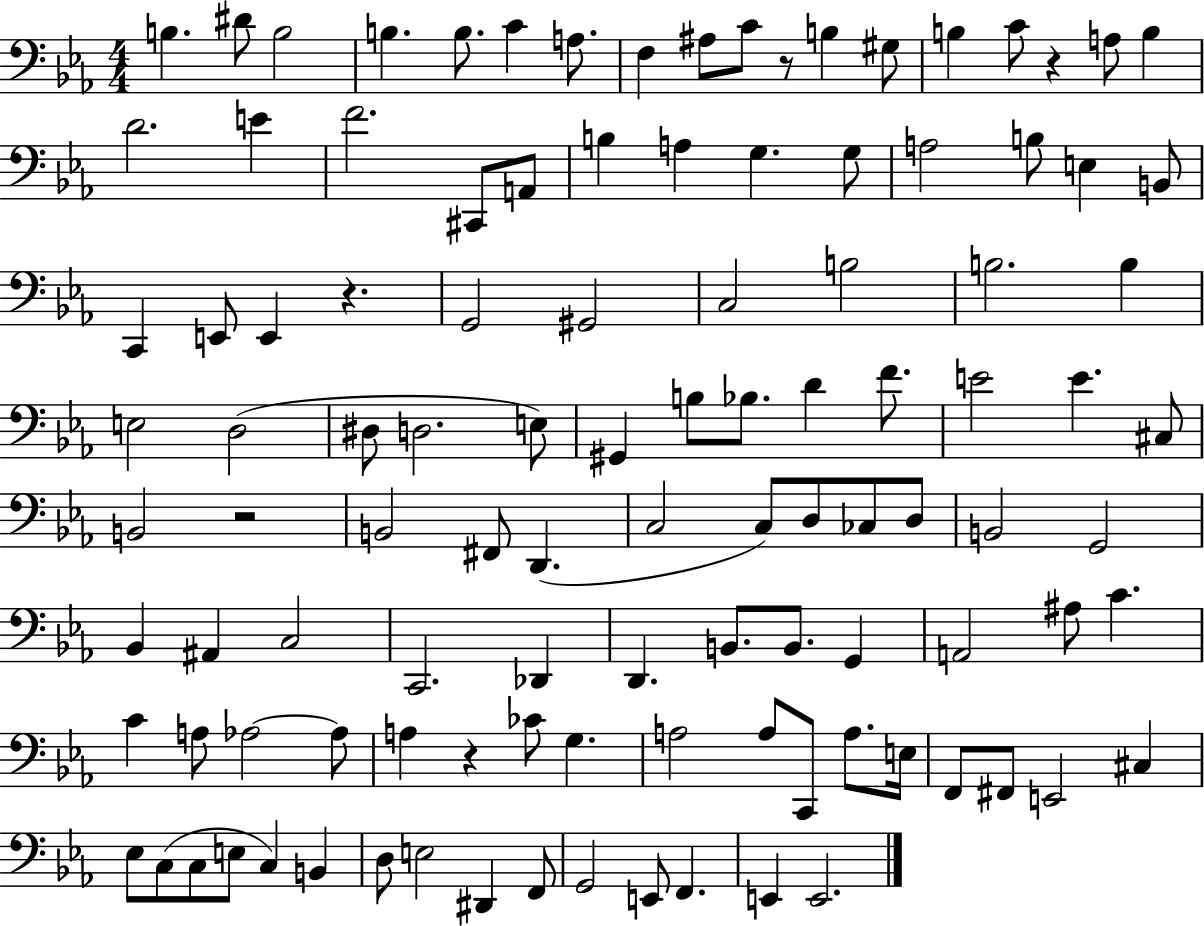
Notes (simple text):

B3/q. D#4/e B3/h B3/q. B3/e. C4/q A3/e. F3/q A#3/e C4/e R/e B3/q G#3/e B3/q C4/e R/q A3/e B3/q D4/h. E4/q F4/h. C#2/e A2/e B3/q A3/q G3/q. G3/e A3/h B3/e E3/q B2/e C2/q E2/e E2/q R/q. G2/h G#2/h C3/h B3/h B3/h. B3/q E3/h D3/h D#3/e D3/h. E3/e G#2/q B3/e Bb3/e. D4/q F4/e. E4/h E4/q. C#3/e B2/h R/h B2/h F#2/e D2/q. C3/h C3/e D3/e Cb3/e D3/e B2/h G2/h Bb2/q A#2/q C3/h C2/h. Db2/q D2/q. B2/e. B2/e. G2/q A2/h A#3/e C4/q. C4/q A3/e Ab3/h Ab3/e A3/q R/q Cb4/e G3/q. A3/h A3/e C2/e A3/e. E3/s F2/e F#2/e E2/h C#3/q Eb3/e C3/e C3/e E3/e C3/q B2/q D3/e E3/h D#2/q F2/e G2/h E2/e F2/q. E2/q E2/h.